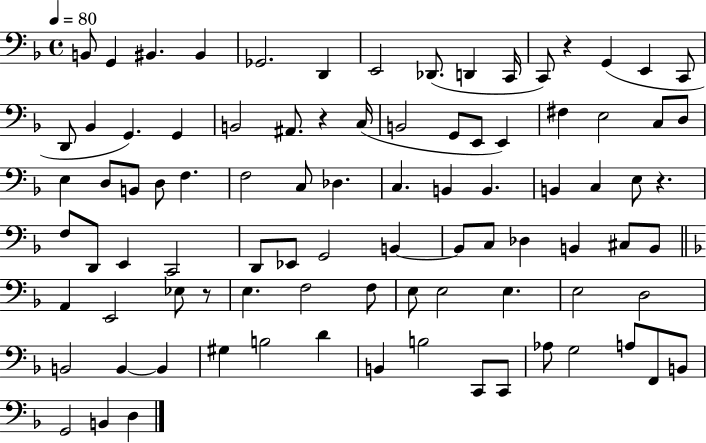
{
  \clef bass
  \time 4/4
  \defaultTimeSignature
  \key f \major
  \tempo 4 = 80
  b,8 g,4 bis,4. bis,4 | ges,2. d,4 | e,2 des,8.( d,4 c,16 | c,8) r4 g,4( e,4 c,8 | \break d,8 bes,4 g,4.) g,4 | b,2 ais,8. r4 c16( | b,2 g,8 e,8 e,4) | fis4 e2 c8 d8 | \break e4 d8 b,8 d8 f4. | f2 c8 des4. | c4. b,4 b,4. | b,4 c4 e8 r4. | \break f8 d,8 e,4 c,2 | d,8 ees,8 g,2 b,4~ | b,8 c8 des4 b,4 cis8 b,8 | \bar "||" \break \key f \major a,4 e,2 ees8 r8 | e4. f2 f8 | e8 e2 e4. | e2 d2 | \break b,2 b,4~ b,4 | gis4 b2 d'4 | b,4 b2 c,8 c,8 | aes8 g2 a8 f,8 b,8 | \break g,2 b,4 d4 | \bar "|."
}